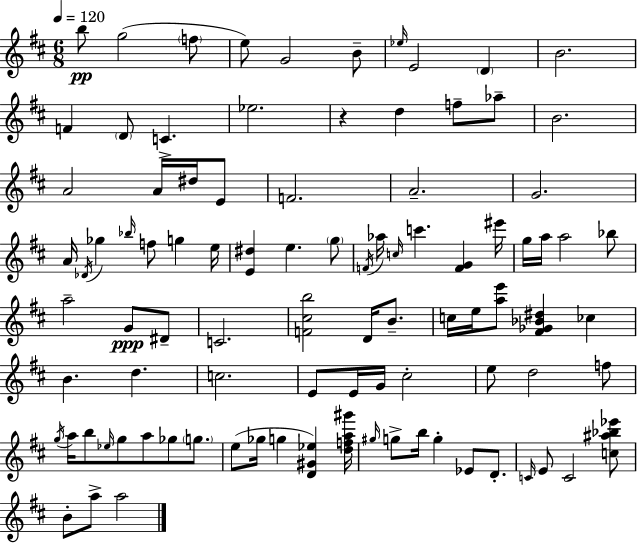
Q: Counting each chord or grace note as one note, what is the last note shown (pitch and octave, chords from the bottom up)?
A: A5